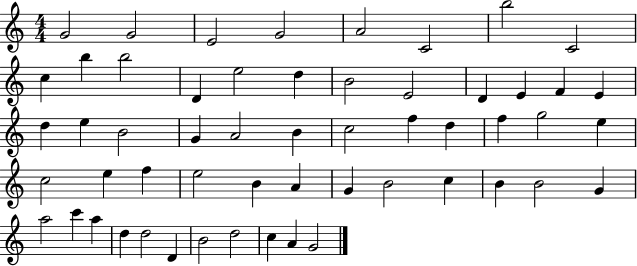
G4/h G4/h E4/h G4/h A4/h C4/h B5/h C4/h C5/q B5/q B5/h D4/q E5/h D5/q B4/h E4/h D4/q E4/q F4/q E4/q D5/q E5/q B4/h G4/q A4/h B4/q C5/h F5/q D5/q F5/q G5/h E5/q C5/h E5/q F5/q E5/h B4/q A4/q G4/q B4/h C5/q B4/q B4/h G4/q A5/h C6/q A5/q D5/q D5/h D4/q B4/h D5/h C5/q A4/q G4/h